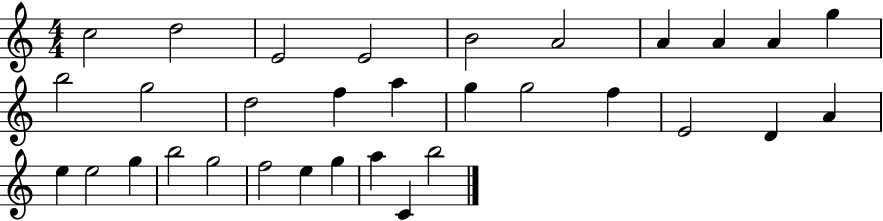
C5/h D5/h E4/h E4/h B4/h A4/h A4/q A4/q A4/q G5/q B5/h G5/h D5/h F5/q A5/q G5/q G5/h F5/q E4/h D4/q A4/q E5/q E5/h G5/q B5/h G5/h F5/h E5/q G5/q A5/q C4/q B5/h